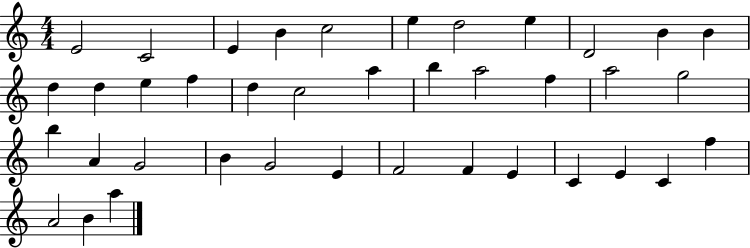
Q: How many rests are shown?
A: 0